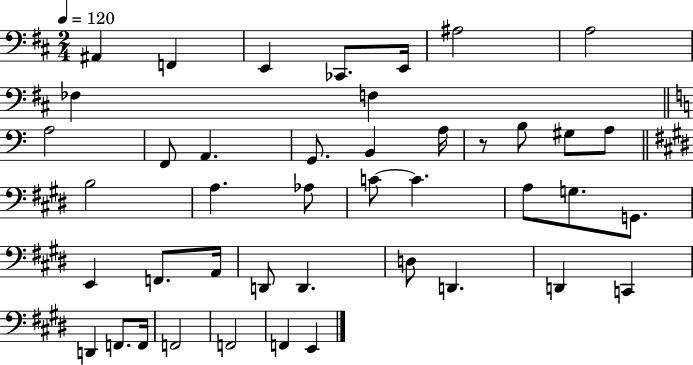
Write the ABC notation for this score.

X:1
T:
M:2/4
L:1/8
Q:1/4=120
K:D clef=bass
^A,,2 =F,,2 | E,,2 _C,,3/2 E,,/2 | ^A,4 | A,4 |
_F,2 =F,2 ||
K:Am clef=bass
A,4 | F,, A,,3 | G,,3/2 B,,2 A,/2 | z B, ^G, A, ||
K:E clef=bass
B,4 | A,3 _A, | =C- =C3 | A, =G,3/2 =G,,3/2 |
E,,2 =F,,3/2 A,,/2 | =D,, =D,,3 | =D, =D,,3 | =D,,2 =C,,2 |
=D,,2 =F,,3/2 =F,,/2 | =F,,4 | =F,,4 | =F,,2 E,,2 |]